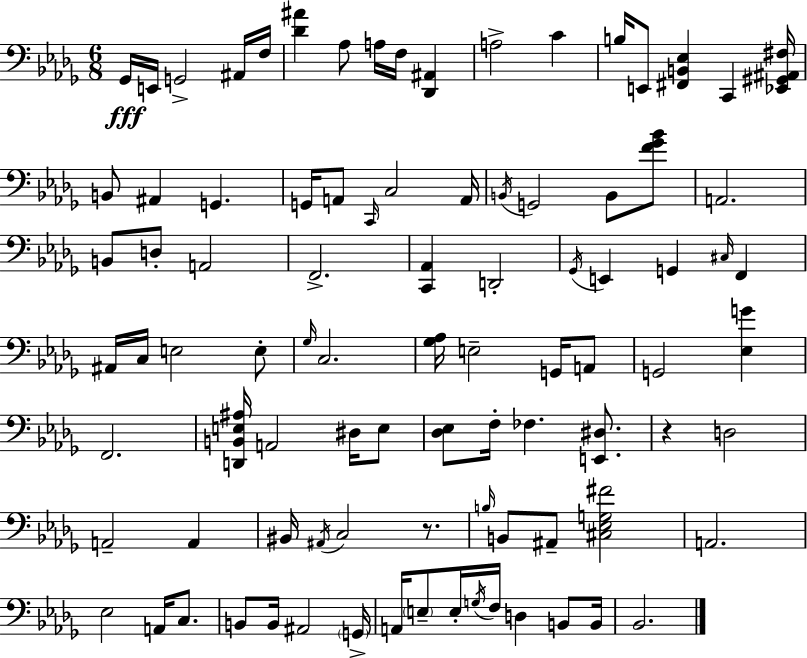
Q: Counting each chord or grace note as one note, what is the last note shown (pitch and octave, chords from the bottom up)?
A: Bb2